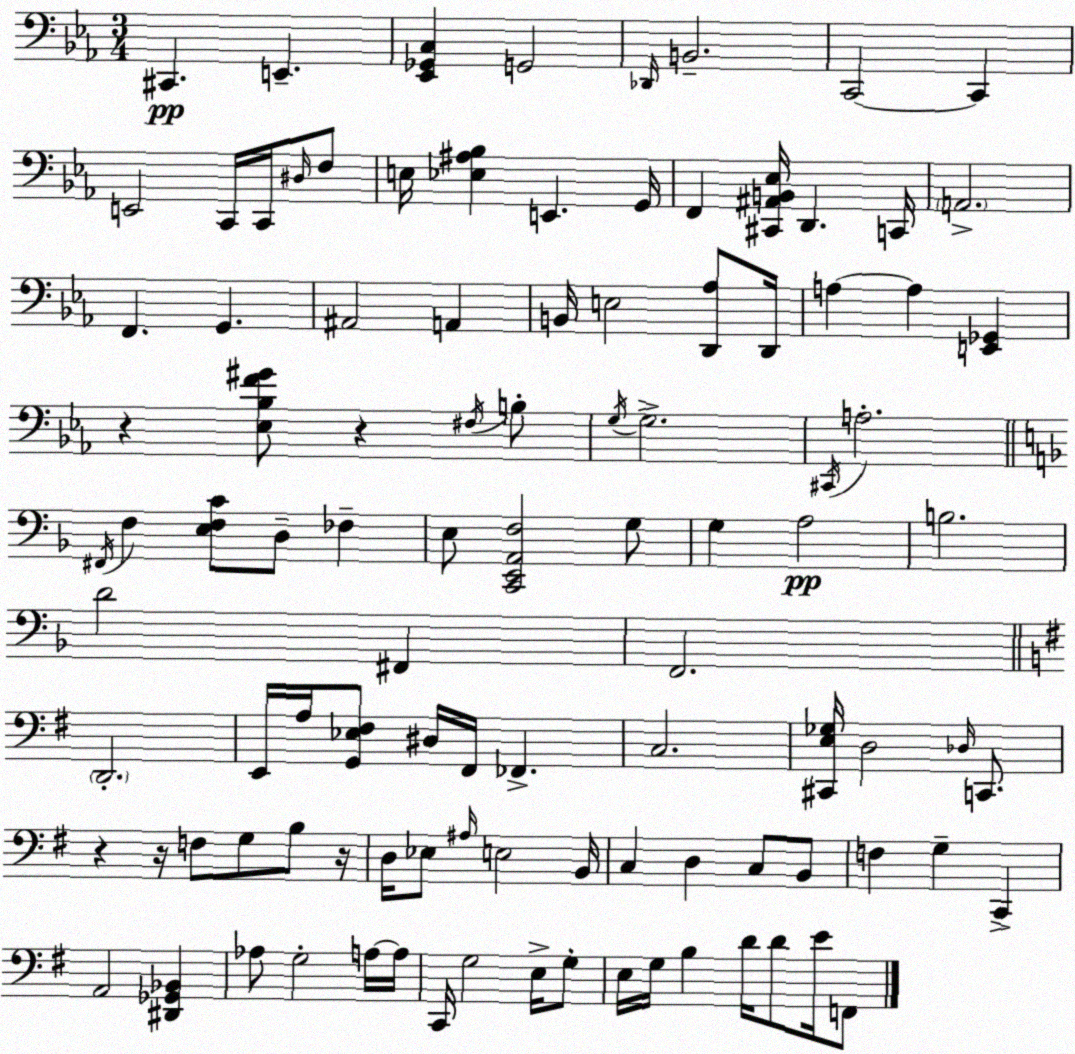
X:1
T:
M:3/4
L:1/8
K:Cm clef=bass
!pp!^C,,3 !tenuto!=E,,3 | [E,,_G,,C,]2 =G,,4 | {_D,,/2} !tenuto!=B,,6 | C,,4- C,,2 |
=E,,4 C,,/2 C,,/2 {^D,/2} F, | =E,/2 [_E,^A,B,]2 =E,,3 G,,/2 | F,,2 [^C,,^A,,=B,,E,]/2 D,,3 =C,,/2 | !accent!=A,,6 |
F,,3 G,,3 | ^A,,4 =A,,2 | =B,,/2 =E,4 [D,,A,] D,,/2 | =A,2- =A,2 [=E,,_G,,]2 |
z2 [E,B,F^G] z2 {/^F,/2} .=B, | {/G,/2} !accent!G,6 | {/^C,,/2} .=A,6 ||
K:F clef=bass
{/^F,,/2} =F,2 [E,=F,C] !tenuto!D, !tenuto!_F,2 | E, [C,,E,,A,,F,]4 G, | G,2 !pp!A,4 | =B,6 |
D4 ^F,,2 | F,,6 ||
K:Em clef=bass
.D,,6 | E,,/2 A,/2 [G,,_E,F,] ^D,/2 F,,/2 !accent!_F,,3 | C,6 | [^C,,E,_G,]/2 D,4 {_D,/2} =C,,3/2 |
z2 z/2 =F, G, B, z/2 | D,/2 _E, {^A,/2} =E,4 B,,/2 | C,2 D,2 C, B,, | =F,2 !tenuto!G,2 !accent!C,,2 |
A,,4 [^D,,_G,,_B,,]2 | _A, .G,4 =A,/2- =A,/2 | C,,/2 G,4 !accent!E,/2 .G, | E,/2 G,/2 B,2 D/2 D E/2 =F,, |]